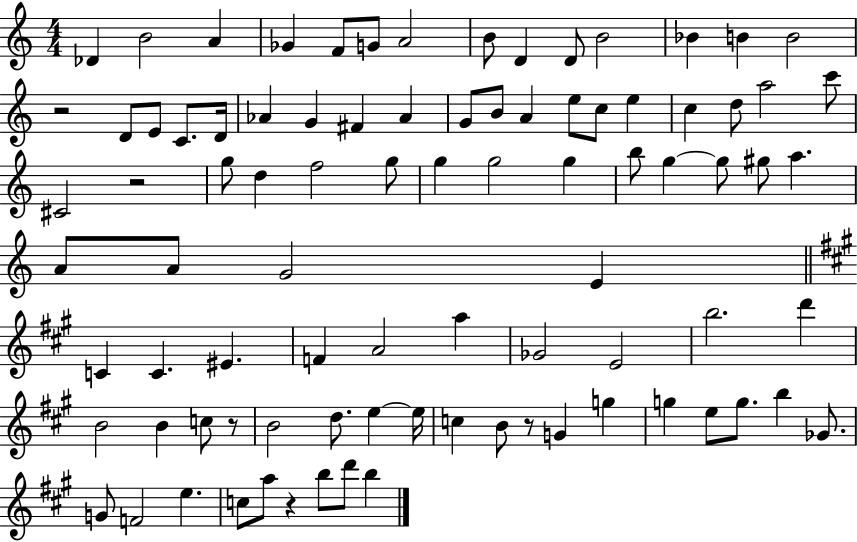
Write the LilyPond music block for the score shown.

{
  \clef treble
  \numericTimeSignature
  \time 4/4
  \key c \major
  des'4 b'2 a'4 | ges'4 f'8 g'8 a'2 | b'8 d'4 d'8 b'2 | bes'4 b'4 b'2 | \break r2 d'8 e'8 c'8. d'16 | aes'4 g'4 fis'4 aes'4 | g'8 b'8 a'4 e''8 c''8 e''4 | c''4 d''8 a''2 c'''8 | \break cis'2 r2 | g''8 d''4 f''2 g''8 | g''4 g''2 g''4 | b''8 g''4~ g''8 gis''8 a''4. | \break a'8 a'8 g'2 e'4 | \bar "||" \break \key a \major c'4 c'4. eis'4. | f'4 a'2 a''4 | ges'2 e'2 | b''2. d'''4 | \break b'2 b'4 c''8 r8 | b'2 d''8. e''4~ e''16 | c''4 b'8 r8 g'4 g''4 | g''4 e''8 g''8. b''4 ges'8. | \break g'8 f'2 e''4. | c''8 a''8 r4 b''8 d'''8 b''4 | \bar "|."
}